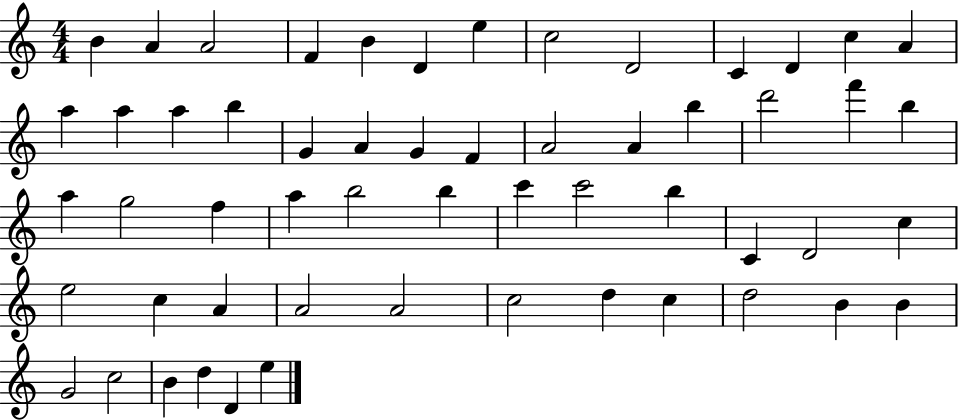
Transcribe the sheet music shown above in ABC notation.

X:1
T:
M:4/4
L:1/8
K:C
B2 A2 A4 | F2 B2 D2 e2 | c4 D4 | C2 D2 c2 A2 |
a2 a2 a2 b2 | G2 A2 G2 F2 | A4 A2 b2 | d'4 f'2 b2 |
a2 g4 f2 | a2 b4 b2 | c'2 c'4 b2 | C2 D4 c2 |
e4 c2 A2 | A4 A4 | c4 d2 c2 | d4 B2 B2 |
G4 c4 | B2 d2 D2 e2 |]